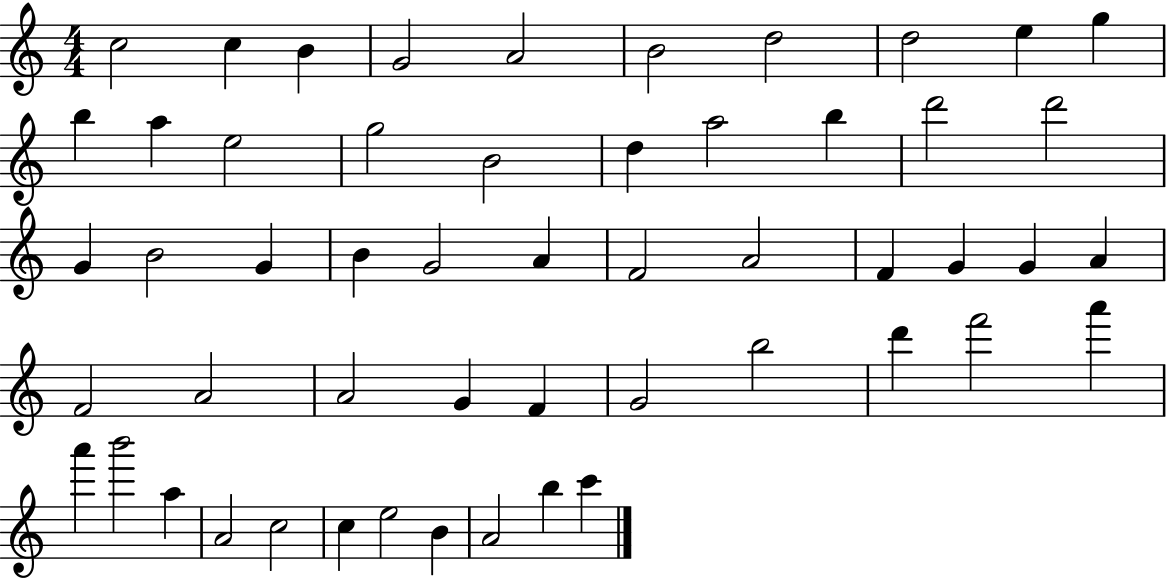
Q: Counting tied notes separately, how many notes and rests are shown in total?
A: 53